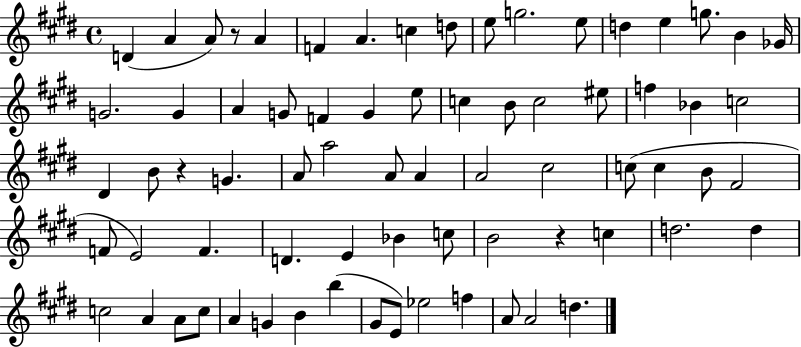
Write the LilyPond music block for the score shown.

{
  \clef treble
  \time 4/4
  \defaultTimeSignature
  \key e \major
  d'4( a'4 a'8) r8 a'4 | f'4 a'4. c''4 d''8 | e''8 g''2. e''8 | d''4 e''4 g''8. b'4 ges'16 | \break g'2. g'4 | a'4 g'8 f'4 g'4 e''8 | c''4 b'8 c''2 eis''8 | f''4 bes'4 c''2 | \break dis'4 b'8 r4 g'4. | a'8 a''2 a'8 a'4 | a'2 cis''2 | c''8( c''4 b'8 fis'2 | \break f'8 e'2) f'4. | d'4. e'4 bes'4 c''8 | b'2 r4 c''4 | d''2. d''4 | \break c''2 a'4 a'8 c''8 | a'4 g'4 b'4 b''4( | gis'8 e'8) ees''2 f''4 | a'8 a'2 d''4. | \break \bar "|."
}